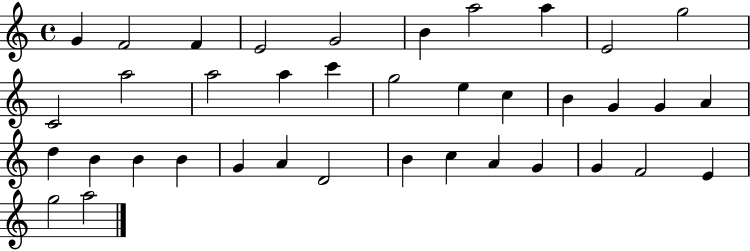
G4/q F4/h F4/q E4/h G4/h B4/q A5/h A5/q E4/h G5/h C4/h A5/h A5/h A5/q C6/q G5/h E5/q C5/q B4/q G4/q G4/q A4/q D5/q B4/q B4/q B4/q G4/q A4/q D4/h B4/q C5/q A4/q G4/q G4/q F4/h E4/q G5/h A5/h